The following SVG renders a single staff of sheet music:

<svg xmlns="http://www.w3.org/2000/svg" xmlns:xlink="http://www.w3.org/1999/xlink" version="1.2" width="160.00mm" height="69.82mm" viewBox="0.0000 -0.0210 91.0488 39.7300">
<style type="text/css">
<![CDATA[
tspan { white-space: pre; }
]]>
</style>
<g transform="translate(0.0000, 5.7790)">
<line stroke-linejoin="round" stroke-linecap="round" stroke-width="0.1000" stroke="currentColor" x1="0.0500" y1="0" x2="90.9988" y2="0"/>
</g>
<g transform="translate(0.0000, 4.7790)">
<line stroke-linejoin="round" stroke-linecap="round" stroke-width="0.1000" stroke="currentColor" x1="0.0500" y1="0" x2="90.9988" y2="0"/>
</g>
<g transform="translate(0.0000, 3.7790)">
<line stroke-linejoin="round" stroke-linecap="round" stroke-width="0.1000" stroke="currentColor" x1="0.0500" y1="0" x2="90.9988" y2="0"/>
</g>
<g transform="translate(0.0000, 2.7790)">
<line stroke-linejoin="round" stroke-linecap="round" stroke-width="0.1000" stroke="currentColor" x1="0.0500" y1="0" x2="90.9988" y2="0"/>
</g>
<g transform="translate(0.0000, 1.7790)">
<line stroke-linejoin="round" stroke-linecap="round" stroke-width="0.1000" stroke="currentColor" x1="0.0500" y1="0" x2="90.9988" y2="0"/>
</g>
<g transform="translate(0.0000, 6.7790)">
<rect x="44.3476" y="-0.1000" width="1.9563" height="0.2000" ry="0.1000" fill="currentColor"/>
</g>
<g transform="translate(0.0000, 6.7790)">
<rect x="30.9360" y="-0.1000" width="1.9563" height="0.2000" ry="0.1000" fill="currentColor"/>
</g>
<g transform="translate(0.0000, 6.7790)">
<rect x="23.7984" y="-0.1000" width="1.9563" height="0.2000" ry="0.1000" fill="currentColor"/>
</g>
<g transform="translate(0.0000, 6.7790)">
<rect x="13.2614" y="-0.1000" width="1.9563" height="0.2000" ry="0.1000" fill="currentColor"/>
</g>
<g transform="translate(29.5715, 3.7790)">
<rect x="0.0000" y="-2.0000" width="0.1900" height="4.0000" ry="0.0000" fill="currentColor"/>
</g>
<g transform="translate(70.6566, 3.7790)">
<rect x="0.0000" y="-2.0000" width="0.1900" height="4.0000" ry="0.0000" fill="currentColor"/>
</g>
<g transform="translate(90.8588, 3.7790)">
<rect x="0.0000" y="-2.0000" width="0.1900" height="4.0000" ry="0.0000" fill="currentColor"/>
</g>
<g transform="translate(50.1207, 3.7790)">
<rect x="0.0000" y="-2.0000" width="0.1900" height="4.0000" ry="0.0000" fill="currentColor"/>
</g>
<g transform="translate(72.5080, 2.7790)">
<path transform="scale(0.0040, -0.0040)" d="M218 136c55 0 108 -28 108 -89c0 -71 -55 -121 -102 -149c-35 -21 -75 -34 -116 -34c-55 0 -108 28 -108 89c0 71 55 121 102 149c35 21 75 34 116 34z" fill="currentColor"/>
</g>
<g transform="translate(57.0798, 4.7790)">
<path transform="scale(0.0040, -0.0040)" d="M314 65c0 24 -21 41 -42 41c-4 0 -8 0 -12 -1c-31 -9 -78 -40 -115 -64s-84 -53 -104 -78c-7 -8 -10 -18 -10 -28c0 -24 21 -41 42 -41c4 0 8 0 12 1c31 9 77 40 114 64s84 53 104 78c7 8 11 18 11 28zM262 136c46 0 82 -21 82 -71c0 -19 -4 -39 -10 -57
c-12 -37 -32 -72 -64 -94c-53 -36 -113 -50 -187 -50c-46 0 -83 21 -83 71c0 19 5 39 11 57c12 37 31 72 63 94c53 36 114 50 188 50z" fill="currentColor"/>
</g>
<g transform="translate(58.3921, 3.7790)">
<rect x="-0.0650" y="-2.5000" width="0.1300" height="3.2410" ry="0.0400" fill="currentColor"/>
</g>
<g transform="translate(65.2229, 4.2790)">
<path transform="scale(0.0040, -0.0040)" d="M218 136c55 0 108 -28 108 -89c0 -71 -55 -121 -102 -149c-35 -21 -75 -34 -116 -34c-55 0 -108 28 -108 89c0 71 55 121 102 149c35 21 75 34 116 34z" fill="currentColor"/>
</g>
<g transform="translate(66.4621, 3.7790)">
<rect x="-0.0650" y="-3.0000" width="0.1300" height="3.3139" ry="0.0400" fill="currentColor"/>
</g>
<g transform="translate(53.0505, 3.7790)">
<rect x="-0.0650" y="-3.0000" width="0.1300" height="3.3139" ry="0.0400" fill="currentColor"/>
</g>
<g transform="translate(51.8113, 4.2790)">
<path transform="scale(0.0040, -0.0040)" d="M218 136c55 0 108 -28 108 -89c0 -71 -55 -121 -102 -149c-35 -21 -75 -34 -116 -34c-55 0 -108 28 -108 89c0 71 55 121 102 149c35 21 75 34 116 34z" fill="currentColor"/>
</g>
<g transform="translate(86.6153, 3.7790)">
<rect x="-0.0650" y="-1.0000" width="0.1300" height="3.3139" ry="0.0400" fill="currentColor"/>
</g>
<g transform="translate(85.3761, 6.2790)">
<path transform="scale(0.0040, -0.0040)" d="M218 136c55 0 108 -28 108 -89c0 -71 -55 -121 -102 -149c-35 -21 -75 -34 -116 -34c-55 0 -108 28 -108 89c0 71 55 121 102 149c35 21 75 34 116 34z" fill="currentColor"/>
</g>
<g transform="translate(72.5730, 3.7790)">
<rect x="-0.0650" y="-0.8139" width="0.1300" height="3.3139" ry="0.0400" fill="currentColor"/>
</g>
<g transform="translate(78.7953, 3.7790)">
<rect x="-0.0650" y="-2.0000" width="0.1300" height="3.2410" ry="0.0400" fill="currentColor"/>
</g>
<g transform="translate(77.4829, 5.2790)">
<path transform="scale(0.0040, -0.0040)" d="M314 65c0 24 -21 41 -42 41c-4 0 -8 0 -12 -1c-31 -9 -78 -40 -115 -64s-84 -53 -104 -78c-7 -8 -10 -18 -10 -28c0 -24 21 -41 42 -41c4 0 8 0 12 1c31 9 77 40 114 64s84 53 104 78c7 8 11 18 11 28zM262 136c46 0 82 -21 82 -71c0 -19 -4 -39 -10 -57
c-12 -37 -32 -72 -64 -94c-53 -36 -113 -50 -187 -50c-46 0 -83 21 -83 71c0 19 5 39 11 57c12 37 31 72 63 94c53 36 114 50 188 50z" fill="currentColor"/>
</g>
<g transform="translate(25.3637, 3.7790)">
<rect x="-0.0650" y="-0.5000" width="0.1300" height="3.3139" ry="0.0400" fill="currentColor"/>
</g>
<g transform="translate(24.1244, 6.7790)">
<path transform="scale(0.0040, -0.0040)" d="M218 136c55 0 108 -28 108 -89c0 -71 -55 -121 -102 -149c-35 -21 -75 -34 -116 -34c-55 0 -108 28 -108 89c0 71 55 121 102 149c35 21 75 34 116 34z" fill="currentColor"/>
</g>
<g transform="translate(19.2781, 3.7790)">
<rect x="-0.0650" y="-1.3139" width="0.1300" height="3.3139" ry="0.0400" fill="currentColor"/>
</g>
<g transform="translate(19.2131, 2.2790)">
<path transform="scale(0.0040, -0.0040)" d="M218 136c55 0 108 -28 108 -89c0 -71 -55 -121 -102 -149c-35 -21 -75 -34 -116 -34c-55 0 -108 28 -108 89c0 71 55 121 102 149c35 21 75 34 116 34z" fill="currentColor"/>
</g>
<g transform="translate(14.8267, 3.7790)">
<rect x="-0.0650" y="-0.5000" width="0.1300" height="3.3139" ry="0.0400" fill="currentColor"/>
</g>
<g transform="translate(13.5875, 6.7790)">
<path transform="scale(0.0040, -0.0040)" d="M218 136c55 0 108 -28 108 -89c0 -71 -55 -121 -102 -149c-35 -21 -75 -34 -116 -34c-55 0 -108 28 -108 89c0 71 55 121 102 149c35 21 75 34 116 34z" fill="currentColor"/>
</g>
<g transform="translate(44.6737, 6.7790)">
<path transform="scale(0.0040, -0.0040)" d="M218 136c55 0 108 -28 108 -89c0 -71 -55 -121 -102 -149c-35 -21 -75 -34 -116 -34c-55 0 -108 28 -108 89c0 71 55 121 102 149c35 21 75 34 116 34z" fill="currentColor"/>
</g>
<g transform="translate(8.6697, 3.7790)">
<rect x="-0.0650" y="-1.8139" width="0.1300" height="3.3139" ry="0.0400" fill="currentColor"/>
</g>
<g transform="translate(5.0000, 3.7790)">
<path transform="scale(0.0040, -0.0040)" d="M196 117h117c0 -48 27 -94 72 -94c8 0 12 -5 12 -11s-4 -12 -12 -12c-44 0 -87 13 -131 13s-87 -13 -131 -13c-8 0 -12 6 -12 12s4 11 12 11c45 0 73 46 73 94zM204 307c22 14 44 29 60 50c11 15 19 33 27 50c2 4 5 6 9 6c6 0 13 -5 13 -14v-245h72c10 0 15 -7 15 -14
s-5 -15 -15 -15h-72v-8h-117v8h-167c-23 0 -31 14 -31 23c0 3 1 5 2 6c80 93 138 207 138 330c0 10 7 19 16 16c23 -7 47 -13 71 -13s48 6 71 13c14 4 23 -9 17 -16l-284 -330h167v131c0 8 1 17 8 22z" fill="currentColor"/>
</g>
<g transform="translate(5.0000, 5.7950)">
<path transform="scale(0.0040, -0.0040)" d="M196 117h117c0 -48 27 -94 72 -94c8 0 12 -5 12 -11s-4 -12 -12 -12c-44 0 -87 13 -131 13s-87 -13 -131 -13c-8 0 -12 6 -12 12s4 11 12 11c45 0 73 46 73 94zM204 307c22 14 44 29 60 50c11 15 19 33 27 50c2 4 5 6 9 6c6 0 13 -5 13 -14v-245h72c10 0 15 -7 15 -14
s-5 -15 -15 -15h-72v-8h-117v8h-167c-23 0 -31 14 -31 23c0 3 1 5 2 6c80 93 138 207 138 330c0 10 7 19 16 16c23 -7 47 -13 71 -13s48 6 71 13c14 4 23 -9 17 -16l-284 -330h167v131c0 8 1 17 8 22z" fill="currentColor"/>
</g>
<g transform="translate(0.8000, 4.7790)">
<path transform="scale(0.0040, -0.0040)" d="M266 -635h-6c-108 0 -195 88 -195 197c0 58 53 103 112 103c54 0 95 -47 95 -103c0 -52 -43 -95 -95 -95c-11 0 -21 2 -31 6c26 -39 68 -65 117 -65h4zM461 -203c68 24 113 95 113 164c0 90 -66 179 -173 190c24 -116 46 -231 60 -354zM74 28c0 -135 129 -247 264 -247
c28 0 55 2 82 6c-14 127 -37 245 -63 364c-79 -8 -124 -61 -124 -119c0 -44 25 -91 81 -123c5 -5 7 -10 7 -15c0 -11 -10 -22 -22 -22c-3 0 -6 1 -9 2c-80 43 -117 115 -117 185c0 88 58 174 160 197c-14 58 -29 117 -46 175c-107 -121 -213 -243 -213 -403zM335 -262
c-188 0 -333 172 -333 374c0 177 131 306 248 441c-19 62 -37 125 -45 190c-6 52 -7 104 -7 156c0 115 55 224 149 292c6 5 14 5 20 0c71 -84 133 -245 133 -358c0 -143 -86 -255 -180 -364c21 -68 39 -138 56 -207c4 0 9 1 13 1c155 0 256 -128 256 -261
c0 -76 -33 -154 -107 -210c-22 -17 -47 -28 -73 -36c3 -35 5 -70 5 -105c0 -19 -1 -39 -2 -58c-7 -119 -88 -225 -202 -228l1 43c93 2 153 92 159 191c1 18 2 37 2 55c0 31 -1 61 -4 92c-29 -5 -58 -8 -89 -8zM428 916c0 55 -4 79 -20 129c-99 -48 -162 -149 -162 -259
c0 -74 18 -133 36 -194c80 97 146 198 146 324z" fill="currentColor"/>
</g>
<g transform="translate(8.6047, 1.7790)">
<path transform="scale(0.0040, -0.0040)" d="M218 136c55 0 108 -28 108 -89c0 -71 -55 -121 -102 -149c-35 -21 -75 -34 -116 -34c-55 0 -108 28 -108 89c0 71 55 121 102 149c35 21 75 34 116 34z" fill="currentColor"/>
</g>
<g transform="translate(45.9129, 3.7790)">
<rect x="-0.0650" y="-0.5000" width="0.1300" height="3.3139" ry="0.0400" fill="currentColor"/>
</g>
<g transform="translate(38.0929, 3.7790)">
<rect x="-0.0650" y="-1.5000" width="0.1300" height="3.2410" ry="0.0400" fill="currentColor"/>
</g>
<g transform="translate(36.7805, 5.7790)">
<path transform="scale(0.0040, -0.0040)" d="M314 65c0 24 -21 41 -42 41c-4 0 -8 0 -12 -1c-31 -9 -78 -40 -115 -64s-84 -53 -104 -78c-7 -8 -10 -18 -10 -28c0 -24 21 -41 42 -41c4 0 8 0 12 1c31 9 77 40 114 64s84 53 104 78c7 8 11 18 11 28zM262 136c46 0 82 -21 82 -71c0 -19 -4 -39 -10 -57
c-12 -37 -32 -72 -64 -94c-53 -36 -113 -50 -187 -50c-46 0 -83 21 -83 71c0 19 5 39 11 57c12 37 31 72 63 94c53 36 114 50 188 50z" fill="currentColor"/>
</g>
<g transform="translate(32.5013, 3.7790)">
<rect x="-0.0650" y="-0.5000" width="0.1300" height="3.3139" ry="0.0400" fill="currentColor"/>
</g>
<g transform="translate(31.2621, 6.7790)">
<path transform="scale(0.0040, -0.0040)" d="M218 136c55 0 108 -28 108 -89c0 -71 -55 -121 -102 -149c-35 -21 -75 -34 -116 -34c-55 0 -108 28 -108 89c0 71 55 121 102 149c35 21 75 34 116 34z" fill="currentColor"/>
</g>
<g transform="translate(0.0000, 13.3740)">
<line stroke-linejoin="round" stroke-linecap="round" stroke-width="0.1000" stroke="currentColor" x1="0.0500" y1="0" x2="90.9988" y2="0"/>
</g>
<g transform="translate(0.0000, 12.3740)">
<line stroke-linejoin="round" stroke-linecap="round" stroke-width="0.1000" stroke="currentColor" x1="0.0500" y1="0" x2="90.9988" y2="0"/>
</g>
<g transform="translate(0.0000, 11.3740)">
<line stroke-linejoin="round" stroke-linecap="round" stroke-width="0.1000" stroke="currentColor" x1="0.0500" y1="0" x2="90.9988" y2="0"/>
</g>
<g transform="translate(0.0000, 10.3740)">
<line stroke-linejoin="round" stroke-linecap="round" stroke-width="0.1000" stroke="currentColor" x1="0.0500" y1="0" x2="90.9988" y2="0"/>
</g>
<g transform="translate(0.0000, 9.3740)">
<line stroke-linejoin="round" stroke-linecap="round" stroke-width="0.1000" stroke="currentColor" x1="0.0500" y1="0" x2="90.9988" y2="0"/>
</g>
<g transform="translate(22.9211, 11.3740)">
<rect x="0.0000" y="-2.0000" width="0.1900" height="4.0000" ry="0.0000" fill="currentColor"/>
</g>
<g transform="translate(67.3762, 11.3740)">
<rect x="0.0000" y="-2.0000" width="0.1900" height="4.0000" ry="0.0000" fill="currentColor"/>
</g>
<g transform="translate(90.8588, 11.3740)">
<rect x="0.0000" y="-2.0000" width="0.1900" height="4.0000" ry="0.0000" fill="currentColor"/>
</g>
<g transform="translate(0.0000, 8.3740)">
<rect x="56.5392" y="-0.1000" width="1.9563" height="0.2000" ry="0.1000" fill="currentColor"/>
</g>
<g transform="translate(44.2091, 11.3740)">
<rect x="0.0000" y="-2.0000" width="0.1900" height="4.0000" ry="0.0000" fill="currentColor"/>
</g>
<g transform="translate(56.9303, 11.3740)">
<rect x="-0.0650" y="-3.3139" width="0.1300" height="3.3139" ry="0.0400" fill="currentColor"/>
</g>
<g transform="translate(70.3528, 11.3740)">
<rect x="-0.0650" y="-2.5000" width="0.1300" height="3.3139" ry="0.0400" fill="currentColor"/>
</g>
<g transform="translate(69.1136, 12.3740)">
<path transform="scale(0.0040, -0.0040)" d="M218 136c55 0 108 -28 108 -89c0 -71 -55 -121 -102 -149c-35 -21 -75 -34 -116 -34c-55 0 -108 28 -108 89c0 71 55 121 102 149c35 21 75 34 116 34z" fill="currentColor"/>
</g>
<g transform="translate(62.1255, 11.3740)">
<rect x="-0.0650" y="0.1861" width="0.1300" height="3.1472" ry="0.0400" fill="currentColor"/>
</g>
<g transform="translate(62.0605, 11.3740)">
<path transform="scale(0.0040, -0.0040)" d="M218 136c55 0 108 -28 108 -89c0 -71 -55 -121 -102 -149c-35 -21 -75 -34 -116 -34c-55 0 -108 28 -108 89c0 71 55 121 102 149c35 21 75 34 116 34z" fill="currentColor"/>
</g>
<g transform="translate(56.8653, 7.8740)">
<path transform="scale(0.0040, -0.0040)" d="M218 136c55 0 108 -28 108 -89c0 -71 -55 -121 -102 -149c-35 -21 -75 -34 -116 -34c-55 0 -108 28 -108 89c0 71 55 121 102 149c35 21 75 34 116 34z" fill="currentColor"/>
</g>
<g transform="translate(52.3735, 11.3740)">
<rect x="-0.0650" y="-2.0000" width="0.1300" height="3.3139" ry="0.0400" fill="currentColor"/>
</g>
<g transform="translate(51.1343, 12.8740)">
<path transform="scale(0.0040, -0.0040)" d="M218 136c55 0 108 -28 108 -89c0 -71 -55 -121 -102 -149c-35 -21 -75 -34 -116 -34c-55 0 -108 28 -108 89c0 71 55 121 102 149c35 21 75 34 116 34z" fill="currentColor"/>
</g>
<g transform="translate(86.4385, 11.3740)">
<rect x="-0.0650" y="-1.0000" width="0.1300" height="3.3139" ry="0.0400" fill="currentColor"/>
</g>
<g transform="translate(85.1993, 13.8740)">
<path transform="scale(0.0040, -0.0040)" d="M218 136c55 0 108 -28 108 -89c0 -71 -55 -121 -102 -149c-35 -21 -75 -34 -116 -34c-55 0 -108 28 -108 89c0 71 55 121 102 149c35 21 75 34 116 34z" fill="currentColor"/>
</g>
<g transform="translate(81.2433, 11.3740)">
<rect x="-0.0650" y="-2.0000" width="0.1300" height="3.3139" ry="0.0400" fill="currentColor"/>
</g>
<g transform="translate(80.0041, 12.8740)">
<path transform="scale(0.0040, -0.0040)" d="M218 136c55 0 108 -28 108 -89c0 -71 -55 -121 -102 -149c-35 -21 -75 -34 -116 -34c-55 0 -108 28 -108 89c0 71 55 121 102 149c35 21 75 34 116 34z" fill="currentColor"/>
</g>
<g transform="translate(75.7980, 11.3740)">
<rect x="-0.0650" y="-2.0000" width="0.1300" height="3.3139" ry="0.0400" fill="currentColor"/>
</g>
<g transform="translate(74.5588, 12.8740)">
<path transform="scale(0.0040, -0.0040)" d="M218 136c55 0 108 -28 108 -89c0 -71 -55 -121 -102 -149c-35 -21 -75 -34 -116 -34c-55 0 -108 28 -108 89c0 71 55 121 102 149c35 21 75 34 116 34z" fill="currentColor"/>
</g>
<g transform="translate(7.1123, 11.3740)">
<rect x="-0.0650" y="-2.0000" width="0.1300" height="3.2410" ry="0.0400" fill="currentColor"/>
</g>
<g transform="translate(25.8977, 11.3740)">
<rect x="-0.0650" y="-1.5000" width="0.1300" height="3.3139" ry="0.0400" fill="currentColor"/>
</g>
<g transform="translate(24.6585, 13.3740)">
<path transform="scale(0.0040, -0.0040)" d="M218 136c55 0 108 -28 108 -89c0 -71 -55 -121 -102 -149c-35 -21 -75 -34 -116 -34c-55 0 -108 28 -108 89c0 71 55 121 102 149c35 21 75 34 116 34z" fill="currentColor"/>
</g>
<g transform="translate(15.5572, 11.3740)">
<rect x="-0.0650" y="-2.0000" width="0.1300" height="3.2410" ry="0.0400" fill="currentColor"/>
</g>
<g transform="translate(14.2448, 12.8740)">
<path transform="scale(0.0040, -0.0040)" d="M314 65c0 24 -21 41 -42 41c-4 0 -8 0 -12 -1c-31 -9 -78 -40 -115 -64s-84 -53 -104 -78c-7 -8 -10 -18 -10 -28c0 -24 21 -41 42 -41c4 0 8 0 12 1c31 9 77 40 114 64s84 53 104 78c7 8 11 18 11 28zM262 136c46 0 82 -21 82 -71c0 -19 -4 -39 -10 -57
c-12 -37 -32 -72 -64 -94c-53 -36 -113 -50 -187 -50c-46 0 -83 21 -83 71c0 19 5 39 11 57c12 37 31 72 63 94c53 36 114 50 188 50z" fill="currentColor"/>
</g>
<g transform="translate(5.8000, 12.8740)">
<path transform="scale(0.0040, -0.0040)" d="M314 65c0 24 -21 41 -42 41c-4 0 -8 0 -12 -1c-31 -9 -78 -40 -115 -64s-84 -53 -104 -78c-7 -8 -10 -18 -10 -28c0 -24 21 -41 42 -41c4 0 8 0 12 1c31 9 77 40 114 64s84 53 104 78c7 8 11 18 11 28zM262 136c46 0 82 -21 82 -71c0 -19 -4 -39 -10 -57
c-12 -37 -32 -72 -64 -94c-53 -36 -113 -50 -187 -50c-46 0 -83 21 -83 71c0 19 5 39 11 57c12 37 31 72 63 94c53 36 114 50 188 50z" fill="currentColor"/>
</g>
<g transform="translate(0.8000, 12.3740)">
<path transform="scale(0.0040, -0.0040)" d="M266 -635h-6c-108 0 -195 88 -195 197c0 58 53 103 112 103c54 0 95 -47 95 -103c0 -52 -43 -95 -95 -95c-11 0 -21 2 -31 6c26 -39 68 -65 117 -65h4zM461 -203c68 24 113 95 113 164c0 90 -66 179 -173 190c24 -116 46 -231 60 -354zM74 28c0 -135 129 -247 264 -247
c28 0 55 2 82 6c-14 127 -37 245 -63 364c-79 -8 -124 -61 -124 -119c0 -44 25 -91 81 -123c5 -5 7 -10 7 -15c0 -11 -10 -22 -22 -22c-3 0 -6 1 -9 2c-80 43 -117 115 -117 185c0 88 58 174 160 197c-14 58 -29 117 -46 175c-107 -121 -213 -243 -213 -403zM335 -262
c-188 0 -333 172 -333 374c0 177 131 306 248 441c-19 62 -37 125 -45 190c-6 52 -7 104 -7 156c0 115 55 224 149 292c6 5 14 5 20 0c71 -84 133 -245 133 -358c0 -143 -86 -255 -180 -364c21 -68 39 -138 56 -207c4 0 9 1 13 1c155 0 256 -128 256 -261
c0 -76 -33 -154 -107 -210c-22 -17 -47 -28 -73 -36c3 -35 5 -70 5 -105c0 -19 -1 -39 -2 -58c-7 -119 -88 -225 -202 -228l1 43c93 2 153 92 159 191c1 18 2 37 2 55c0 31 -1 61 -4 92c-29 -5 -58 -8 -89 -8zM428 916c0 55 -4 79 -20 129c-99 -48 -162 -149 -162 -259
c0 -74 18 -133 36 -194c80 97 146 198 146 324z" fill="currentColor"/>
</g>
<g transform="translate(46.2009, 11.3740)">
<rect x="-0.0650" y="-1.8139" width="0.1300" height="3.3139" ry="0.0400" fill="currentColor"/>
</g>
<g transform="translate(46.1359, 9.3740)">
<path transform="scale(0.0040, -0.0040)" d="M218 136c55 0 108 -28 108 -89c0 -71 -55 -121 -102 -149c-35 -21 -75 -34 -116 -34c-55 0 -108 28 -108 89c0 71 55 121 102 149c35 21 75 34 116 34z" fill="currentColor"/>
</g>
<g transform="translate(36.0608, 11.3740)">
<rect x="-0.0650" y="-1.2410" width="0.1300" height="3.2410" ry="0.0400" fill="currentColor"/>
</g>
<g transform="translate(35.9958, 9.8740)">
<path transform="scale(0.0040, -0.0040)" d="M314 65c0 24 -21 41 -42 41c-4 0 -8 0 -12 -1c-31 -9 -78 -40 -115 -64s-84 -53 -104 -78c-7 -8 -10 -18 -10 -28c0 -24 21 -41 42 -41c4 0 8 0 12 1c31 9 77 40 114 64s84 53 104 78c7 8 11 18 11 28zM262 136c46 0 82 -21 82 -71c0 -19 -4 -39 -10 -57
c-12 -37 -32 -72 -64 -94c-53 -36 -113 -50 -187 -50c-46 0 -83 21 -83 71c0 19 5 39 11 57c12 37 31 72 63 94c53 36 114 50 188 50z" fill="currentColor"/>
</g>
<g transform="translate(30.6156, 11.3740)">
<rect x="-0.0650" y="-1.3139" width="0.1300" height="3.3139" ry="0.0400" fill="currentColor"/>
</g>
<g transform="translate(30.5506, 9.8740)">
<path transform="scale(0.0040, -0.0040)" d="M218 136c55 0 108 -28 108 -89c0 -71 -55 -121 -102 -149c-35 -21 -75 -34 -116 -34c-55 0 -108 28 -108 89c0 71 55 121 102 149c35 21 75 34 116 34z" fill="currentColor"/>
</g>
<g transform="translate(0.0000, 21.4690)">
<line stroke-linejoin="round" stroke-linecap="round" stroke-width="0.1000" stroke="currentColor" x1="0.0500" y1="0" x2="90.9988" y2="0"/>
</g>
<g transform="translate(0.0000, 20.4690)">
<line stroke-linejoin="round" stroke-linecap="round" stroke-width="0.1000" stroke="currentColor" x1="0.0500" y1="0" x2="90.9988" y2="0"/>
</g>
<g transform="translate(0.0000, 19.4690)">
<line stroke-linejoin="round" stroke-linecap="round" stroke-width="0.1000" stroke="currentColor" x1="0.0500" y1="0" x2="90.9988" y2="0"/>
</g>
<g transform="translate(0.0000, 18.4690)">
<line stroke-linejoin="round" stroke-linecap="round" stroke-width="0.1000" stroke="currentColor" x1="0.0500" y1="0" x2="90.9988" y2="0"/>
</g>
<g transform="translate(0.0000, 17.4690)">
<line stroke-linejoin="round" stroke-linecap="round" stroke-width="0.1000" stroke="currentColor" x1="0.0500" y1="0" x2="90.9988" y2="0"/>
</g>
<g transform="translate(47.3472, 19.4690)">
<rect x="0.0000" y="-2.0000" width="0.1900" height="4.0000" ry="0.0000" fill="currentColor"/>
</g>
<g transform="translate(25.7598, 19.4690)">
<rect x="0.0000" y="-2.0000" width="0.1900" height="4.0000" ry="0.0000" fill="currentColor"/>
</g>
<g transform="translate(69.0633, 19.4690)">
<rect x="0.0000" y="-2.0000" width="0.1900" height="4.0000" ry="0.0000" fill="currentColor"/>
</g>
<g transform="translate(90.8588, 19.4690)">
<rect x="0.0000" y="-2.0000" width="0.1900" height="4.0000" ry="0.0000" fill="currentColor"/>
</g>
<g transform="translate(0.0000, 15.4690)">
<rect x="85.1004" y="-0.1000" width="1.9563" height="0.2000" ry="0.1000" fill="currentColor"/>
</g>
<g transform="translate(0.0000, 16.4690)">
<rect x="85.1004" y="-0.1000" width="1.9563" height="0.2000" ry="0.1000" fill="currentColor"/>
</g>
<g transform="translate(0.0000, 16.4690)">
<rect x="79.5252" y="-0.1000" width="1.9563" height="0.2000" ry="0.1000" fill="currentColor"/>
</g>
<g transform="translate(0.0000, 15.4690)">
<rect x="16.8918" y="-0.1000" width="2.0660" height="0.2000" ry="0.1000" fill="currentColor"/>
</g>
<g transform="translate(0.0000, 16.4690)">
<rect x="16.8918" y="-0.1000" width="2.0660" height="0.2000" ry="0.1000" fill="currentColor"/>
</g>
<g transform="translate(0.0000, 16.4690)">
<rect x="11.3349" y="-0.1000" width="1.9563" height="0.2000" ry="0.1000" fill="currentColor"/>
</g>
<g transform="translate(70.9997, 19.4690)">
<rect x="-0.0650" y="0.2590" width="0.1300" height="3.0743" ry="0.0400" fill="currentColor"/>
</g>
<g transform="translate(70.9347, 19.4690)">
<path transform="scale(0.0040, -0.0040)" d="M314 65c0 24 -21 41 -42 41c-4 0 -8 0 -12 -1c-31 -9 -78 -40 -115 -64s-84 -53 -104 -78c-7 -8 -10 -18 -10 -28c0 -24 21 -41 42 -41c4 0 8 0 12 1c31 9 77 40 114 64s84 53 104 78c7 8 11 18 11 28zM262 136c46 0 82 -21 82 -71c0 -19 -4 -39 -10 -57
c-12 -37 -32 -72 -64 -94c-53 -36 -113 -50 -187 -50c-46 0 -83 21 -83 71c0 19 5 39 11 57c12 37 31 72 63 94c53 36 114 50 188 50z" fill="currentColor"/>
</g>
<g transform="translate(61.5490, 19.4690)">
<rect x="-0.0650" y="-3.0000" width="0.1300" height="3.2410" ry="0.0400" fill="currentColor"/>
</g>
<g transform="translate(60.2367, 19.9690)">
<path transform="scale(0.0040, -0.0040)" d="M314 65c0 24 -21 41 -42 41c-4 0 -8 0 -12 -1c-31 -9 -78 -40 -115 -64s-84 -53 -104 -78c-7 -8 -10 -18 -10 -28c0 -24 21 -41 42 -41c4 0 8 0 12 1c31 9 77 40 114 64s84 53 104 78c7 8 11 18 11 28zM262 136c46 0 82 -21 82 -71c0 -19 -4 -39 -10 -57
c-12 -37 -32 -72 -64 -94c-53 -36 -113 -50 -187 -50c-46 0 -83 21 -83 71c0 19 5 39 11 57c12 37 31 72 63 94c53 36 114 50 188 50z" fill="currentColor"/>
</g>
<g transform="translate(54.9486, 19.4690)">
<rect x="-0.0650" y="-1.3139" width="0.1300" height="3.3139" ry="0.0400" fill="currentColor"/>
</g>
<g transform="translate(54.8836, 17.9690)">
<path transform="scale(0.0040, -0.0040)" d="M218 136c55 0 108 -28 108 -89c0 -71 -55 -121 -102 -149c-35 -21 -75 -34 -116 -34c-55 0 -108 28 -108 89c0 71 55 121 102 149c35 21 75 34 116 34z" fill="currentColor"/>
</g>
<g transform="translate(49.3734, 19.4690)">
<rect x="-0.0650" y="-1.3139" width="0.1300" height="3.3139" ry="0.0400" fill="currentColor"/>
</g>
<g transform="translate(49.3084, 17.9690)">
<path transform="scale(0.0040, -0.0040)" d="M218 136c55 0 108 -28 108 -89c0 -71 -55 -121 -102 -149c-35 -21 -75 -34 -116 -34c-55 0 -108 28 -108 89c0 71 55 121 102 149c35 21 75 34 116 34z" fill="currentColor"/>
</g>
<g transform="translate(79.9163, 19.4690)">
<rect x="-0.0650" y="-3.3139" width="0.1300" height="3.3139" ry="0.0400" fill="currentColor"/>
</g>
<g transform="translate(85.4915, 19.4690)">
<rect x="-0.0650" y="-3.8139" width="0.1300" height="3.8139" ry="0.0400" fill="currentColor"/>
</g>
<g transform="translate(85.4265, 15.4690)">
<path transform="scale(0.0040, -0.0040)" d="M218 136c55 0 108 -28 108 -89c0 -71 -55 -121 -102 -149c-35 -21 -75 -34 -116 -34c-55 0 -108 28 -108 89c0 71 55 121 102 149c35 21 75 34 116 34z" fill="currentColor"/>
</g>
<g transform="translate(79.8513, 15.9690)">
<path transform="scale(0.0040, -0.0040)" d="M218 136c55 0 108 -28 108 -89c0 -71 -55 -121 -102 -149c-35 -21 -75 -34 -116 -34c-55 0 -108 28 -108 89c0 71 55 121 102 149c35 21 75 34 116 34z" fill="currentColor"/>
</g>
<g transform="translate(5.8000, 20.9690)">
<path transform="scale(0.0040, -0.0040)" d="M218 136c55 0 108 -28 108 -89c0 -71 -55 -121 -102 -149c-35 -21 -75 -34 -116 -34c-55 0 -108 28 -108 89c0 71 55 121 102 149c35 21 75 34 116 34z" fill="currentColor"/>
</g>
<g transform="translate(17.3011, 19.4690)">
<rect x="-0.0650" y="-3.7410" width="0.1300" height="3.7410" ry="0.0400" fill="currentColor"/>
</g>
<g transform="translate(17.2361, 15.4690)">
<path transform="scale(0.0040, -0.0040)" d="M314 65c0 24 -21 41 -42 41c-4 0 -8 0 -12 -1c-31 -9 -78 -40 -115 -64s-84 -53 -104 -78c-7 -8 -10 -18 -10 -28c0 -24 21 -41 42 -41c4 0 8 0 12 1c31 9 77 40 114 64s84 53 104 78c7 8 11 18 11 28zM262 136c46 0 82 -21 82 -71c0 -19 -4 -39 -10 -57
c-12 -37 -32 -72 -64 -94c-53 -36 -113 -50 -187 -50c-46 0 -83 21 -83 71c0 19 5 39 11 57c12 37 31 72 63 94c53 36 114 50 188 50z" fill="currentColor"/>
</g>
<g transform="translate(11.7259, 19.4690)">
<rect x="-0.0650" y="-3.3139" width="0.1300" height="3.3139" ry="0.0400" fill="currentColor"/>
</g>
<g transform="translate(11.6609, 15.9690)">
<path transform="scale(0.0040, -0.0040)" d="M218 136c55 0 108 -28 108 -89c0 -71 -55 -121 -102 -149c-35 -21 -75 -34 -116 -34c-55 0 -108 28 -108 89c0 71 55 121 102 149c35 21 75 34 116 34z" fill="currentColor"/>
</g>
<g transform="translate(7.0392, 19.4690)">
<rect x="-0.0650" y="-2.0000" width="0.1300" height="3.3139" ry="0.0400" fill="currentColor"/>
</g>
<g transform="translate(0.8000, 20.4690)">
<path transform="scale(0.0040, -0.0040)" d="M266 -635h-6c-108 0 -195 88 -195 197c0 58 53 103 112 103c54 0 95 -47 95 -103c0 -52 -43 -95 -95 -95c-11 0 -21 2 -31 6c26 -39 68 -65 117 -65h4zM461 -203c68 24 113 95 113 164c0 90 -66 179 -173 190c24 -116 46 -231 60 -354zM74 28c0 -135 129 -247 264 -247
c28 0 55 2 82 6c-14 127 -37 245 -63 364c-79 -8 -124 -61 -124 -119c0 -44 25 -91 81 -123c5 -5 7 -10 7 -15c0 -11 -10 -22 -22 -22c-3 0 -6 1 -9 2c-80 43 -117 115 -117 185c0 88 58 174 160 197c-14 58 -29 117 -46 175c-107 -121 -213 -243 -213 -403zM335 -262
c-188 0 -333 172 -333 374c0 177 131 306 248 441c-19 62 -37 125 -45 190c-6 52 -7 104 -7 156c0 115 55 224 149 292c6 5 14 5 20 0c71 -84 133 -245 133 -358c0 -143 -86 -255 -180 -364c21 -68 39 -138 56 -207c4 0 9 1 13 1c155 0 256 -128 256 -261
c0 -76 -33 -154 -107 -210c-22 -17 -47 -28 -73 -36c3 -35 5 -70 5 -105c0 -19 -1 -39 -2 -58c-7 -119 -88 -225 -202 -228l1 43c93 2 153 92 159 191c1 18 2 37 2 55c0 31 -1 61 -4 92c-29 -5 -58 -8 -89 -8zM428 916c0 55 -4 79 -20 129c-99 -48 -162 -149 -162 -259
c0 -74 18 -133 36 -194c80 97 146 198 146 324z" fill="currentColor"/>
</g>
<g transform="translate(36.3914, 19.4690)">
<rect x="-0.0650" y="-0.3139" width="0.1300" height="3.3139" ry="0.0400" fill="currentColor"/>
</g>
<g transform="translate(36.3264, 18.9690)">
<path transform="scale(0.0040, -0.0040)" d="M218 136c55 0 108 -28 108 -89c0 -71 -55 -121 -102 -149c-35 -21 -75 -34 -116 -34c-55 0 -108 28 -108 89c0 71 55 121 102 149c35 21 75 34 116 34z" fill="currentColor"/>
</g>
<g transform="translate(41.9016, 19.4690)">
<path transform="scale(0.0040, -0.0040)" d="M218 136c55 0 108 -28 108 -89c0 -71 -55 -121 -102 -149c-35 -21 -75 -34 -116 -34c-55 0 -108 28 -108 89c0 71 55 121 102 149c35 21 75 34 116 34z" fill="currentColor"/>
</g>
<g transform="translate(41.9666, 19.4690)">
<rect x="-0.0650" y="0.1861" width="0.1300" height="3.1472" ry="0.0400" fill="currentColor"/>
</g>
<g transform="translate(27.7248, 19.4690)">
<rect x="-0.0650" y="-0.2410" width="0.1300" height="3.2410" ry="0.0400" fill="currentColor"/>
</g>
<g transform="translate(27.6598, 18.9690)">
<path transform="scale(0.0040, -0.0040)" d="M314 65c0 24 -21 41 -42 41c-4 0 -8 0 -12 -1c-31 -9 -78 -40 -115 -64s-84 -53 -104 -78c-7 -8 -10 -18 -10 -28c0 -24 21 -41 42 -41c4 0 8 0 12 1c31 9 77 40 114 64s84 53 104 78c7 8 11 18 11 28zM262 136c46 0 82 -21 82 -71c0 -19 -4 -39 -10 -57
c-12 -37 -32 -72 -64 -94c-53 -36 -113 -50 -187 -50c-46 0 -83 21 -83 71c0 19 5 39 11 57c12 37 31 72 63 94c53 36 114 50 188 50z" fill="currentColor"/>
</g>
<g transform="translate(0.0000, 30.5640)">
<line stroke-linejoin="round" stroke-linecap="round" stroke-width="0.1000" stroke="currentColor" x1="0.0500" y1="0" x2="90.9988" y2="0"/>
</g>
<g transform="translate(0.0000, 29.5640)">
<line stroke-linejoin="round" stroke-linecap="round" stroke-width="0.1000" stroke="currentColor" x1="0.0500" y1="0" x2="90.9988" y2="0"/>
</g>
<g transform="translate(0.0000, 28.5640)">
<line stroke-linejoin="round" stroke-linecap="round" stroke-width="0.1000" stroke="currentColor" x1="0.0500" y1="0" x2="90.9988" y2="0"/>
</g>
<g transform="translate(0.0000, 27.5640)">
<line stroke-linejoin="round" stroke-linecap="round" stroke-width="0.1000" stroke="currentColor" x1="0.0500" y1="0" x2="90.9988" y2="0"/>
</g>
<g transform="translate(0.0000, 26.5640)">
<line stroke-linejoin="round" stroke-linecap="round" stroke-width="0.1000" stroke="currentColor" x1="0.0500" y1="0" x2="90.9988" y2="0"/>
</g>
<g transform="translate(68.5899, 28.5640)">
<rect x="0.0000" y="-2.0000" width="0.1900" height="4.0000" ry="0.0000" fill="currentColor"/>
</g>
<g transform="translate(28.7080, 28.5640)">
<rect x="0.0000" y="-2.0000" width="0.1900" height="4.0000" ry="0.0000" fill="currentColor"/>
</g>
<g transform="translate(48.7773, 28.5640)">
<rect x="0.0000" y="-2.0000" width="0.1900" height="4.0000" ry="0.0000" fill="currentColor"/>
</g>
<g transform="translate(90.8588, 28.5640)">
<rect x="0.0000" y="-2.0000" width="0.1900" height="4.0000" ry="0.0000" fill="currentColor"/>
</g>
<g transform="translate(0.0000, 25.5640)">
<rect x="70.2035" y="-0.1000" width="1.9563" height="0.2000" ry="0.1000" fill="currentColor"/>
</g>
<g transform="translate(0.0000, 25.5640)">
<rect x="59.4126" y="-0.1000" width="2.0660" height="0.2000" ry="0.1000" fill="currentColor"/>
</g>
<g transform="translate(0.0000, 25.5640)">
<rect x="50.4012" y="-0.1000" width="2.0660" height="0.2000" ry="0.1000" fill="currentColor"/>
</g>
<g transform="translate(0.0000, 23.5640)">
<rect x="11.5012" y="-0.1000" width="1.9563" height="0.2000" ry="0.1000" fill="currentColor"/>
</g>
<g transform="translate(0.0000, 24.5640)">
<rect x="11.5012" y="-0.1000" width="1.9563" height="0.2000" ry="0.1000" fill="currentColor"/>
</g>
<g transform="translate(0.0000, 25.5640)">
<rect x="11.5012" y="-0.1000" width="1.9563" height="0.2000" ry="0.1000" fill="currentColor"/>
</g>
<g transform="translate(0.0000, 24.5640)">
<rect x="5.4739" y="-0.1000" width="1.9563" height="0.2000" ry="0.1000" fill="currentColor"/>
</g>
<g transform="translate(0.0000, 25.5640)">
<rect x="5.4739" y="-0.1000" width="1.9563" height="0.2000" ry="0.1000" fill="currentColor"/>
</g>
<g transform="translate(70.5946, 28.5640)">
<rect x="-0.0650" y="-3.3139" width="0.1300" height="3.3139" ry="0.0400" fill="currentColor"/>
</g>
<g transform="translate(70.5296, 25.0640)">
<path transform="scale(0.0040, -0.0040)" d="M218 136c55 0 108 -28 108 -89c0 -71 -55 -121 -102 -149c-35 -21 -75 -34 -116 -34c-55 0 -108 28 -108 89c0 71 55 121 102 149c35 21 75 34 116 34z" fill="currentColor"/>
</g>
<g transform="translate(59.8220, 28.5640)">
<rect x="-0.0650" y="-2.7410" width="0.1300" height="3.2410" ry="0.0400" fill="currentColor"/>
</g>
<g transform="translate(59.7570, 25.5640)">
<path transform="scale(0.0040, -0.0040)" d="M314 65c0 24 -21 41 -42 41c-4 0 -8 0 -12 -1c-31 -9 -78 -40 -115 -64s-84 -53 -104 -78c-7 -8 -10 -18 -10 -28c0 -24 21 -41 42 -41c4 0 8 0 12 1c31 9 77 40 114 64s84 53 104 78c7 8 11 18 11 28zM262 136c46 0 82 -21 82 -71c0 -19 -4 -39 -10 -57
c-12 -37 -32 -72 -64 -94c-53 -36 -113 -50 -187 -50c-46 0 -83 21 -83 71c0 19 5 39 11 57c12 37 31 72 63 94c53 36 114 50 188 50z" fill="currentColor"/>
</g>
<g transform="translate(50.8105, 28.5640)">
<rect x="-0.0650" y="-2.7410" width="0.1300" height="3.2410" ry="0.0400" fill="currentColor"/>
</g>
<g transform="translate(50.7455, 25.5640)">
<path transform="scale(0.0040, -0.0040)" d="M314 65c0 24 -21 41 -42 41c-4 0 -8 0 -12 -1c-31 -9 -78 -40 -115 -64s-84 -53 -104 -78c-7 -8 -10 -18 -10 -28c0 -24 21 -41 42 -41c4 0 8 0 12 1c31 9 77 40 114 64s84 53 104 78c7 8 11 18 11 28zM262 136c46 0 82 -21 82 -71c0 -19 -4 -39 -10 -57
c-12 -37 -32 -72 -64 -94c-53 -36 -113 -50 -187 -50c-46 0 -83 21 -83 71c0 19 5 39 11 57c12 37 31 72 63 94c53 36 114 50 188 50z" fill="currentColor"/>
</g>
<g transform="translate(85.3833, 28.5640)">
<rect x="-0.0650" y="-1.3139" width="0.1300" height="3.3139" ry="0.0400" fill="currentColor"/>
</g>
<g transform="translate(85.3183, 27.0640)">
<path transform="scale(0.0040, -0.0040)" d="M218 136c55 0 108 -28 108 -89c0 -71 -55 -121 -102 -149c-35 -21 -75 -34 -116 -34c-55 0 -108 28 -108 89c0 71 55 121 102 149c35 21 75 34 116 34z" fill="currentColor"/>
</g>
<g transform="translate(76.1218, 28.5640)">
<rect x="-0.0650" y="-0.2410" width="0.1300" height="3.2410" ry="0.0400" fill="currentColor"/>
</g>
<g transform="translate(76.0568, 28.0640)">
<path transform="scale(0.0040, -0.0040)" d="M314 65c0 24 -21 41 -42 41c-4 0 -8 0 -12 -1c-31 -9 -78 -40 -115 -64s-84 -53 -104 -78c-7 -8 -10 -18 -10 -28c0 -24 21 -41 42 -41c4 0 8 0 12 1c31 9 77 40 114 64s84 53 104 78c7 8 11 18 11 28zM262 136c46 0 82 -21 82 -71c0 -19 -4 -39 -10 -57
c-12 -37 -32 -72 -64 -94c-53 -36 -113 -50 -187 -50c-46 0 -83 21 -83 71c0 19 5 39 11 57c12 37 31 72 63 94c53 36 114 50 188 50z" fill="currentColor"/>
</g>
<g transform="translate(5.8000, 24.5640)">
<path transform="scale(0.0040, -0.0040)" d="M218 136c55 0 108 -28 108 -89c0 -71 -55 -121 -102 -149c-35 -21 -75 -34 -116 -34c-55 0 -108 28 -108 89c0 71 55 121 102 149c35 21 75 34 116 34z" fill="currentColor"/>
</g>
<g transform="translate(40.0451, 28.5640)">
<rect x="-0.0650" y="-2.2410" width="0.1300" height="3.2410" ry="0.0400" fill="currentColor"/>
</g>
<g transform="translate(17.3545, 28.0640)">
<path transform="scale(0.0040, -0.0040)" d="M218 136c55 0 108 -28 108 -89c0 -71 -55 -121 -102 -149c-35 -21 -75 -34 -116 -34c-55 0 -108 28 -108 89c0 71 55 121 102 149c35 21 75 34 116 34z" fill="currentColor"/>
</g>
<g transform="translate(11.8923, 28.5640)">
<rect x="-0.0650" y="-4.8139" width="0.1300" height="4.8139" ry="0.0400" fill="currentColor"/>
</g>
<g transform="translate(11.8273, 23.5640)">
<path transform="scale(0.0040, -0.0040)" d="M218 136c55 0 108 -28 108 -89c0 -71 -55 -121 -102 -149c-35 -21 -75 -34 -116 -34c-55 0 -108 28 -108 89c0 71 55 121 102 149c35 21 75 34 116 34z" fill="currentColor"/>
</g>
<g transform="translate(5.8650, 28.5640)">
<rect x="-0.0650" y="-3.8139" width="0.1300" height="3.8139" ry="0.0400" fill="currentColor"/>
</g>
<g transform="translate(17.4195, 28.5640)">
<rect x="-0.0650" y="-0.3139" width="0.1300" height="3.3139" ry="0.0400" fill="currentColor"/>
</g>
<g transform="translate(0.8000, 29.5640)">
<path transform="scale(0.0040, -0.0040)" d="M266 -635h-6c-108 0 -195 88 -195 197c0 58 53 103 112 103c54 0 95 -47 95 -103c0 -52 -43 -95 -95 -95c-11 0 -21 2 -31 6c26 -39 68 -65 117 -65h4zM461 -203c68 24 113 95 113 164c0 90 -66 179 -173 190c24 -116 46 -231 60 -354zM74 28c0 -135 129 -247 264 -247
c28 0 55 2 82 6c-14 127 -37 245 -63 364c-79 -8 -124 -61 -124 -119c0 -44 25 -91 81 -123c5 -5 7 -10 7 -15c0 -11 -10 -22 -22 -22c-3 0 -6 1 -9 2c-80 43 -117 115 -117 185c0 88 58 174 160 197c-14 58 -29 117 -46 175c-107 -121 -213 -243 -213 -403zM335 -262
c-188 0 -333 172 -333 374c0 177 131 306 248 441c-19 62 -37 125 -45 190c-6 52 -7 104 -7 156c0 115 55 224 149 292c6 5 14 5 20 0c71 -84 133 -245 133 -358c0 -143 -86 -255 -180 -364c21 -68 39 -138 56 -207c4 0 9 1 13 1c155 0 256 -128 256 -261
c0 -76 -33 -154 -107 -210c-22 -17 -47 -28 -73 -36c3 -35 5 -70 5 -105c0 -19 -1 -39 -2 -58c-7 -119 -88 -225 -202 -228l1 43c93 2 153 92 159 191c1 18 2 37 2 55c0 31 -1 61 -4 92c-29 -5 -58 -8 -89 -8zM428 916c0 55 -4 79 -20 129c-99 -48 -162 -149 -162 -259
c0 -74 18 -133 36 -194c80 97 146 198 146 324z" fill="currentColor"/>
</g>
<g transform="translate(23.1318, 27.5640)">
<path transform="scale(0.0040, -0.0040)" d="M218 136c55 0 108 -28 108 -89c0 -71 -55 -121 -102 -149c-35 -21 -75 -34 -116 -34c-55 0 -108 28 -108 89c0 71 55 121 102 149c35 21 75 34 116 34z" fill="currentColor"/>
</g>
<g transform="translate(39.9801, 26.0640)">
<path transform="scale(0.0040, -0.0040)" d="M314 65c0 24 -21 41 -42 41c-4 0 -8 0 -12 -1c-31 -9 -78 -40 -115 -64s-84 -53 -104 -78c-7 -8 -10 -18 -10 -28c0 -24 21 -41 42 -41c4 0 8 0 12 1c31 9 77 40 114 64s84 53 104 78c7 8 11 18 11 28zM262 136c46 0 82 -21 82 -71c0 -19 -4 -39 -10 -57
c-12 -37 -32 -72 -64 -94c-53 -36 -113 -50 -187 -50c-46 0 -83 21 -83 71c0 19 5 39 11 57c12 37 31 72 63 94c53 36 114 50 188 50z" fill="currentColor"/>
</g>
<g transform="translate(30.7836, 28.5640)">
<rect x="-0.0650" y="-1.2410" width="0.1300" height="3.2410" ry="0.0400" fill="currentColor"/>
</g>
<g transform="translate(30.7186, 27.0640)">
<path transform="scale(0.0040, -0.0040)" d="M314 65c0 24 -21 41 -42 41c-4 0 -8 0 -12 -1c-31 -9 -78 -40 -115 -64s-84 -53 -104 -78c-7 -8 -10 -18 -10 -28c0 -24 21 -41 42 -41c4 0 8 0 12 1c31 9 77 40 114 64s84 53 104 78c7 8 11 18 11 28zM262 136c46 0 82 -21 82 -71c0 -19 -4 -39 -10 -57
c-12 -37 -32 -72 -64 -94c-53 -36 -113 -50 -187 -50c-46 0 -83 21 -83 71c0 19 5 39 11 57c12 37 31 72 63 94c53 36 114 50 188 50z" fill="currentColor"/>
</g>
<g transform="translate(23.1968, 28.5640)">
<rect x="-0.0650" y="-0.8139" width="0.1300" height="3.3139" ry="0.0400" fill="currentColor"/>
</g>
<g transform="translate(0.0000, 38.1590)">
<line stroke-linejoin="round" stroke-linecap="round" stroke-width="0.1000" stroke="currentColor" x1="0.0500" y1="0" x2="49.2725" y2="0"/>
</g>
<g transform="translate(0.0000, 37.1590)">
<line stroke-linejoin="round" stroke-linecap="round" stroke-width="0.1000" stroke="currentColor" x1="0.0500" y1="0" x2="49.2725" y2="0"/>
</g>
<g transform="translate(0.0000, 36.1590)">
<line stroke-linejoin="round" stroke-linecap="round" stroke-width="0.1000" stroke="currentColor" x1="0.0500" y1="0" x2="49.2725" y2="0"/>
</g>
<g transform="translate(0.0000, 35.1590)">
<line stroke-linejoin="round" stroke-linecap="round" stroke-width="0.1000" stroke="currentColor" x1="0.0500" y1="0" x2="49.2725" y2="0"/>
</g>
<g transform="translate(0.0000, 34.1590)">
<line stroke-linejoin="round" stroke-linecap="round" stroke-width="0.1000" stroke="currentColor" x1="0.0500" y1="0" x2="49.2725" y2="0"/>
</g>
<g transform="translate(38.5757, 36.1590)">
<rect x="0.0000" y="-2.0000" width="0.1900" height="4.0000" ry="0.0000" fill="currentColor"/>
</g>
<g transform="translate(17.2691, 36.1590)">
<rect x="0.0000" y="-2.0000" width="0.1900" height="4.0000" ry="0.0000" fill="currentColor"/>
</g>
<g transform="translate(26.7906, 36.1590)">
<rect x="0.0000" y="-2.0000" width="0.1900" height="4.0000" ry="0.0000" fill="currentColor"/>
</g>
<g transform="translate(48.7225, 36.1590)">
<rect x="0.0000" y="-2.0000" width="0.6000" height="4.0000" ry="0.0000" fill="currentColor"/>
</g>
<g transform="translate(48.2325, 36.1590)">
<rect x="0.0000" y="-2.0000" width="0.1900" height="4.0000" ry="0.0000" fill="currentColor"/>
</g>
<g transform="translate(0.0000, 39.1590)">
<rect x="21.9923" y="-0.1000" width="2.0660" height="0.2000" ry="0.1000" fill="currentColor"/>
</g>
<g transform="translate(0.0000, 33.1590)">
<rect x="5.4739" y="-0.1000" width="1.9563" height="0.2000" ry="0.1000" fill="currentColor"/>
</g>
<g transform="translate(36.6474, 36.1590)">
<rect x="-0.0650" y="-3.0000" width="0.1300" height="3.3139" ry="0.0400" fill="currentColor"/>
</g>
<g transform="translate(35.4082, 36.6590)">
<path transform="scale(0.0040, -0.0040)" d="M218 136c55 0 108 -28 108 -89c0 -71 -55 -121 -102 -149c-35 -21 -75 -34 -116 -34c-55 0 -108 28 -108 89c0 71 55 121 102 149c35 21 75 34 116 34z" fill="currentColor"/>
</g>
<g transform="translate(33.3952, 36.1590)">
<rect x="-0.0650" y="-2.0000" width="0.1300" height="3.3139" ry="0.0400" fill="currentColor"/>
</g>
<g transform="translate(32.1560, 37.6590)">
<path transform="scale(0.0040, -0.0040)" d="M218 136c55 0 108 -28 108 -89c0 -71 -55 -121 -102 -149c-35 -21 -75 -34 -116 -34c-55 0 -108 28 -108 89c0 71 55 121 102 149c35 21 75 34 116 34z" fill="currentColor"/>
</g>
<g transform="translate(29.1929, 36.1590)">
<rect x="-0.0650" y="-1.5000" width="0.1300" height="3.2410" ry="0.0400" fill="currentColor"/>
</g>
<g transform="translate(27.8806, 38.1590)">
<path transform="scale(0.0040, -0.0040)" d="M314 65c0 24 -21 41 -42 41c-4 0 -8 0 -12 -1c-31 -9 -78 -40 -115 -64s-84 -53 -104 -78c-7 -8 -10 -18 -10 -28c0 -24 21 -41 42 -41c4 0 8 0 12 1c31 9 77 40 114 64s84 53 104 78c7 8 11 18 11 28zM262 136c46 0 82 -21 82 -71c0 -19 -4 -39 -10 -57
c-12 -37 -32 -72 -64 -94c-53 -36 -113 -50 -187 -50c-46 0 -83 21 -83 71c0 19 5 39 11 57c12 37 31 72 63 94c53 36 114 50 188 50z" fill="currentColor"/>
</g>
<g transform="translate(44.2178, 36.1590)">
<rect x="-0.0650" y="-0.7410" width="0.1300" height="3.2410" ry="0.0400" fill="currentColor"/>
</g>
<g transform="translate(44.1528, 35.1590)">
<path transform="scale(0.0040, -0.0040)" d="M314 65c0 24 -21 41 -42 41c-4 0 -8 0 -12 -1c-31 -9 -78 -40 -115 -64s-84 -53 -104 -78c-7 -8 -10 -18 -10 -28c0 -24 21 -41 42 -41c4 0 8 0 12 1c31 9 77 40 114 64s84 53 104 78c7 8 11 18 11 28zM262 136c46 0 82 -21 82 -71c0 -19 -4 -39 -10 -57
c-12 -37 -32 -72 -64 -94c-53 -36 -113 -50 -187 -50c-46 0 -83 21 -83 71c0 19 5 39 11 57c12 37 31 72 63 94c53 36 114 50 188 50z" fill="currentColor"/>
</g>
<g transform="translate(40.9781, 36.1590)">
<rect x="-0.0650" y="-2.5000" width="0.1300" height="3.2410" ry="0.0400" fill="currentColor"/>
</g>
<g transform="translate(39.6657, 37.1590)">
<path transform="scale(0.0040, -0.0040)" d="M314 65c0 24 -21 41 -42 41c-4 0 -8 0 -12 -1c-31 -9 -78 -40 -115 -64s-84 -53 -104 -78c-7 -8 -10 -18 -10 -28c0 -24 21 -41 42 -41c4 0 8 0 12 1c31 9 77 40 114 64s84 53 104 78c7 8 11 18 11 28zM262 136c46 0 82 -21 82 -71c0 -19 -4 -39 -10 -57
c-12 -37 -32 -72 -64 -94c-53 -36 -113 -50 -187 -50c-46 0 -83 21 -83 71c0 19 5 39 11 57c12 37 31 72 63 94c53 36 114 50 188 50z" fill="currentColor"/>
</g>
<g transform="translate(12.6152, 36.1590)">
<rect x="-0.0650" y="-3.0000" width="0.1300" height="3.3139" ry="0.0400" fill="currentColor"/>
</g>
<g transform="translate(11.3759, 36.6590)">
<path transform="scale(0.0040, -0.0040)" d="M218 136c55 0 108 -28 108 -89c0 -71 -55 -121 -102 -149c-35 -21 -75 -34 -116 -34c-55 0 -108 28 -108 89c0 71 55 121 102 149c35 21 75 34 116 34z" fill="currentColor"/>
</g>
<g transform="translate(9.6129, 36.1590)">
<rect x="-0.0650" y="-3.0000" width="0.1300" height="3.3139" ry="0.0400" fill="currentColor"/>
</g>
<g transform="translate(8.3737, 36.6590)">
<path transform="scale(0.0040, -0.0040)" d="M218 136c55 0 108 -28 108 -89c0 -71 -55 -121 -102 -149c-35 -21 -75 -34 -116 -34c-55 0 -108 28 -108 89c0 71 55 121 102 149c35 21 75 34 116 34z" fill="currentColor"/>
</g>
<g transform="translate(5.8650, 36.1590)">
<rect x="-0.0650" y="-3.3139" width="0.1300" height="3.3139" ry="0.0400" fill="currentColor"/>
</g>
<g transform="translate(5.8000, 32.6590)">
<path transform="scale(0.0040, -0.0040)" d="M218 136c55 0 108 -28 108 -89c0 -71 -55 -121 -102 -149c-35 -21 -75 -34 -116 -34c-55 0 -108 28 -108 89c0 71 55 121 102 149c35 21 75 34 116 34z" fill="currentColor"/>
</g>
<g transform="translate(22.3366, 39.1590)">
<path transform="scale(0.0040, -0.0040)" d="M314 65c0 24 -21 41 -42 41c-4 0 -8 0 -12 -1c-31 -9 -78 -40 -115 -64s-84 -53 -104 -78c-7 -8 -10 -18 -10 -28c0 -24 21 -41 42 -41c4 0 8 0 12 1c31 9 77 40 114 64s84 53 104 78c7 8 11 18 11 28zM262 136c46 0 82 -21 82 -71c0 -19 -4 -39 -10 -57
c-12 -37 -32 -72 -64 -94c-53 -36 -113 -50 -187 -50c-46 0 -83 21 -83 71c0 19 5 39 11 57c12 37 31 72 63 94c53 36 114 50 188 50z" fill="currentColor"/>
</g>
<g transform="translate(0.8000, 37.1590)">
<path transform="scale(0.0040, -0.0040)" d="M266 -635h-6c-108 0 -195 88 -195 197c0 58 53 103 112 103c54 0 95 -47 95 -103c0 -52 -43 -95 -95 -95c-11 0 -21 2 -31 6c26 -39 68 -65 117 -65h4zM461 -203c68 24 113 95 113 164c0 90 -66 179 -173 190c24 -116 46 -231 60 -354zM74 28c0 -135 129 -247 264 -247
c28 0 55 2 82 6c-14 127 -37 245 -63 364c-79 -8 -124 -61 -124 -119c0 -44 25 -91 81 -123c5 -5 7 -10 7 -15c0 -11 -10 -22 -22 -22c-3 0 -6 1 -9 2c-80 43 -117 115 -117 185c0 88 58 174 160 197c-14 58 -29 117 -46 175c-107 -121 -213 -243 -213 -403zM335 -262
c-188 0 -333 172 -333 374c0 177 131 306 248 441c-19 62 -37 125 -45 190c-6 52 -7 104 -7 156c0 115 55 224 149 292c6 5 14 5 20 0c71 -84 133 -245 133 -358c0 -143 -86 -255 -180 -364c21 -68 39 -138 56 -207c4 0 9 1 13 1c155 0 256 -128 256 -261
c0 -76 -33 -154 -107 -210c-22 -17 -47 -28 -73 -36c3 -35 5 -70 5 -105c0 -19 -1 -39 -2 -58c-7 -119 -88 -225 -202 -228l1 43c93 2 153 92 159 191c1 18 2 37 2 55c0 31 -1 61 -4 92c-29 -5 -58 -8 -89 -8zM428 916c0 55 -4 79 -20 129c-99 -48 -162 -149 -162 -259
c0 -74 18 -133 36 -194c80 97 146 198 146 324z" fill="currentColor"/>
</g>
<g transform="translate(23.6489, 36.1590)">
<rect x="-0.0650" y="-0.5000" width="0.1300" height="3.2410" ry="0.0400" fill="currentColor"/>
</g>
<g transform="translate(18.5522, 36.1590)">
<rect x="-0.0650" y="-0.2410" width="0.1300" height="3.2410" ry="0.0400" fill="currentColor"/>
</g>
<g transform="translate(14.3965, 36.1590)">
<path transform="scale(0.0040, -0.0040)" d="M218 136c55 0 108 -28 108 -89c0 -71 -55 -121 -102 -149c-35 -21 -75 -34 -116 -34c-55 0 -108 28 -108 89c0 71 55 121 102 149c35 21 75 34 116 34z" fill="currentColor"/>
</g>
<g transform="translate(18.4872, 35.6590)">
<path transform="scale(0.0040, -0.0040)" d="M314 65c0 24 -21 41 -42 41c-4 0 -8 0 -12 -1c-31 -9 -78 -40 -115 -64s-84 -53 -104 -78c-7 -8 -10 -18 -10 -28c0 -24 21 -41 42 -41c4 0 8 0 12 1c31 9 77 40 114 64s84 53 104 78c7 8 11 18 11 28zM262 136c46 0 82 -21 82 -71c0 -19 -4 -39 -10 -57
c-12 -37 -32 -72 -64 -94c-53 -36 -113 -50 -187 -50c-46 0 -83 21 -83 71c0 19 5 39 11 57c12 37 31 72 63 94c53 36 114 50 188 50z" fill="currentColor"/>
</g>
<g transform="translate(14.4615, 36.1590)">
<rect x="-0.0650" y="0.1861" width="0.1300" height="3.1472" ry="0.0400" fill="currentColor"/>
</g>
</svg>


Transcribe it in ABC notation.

X:1
T:
M:4/4
L:1/8
K:C
f2 C2 e2 C2 | C2 E4 C2 | A2 G4 A2 | d2 F4 D2 |
F4 F4 | E2 e2 e4 | f2 F2 b2 B2 | G2 F2 F2 D2 |
F2 b2 c'4 | c4 c2 B2 | e2 e2 A4 | B4 b2 c'2 |
c'2 e'2 c2 d2 | e4 g4 | a4 a4 | b2 c4 e2 |
b2 A2 A2 B2 | c4 C4 | E4 F2 A2 | G4 d4 |]